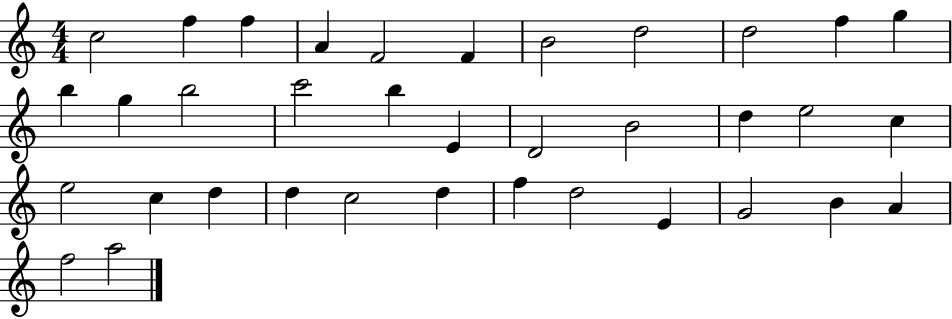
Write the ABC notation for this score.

X:1
T:
M:4/4
L:1/8
K:C
c4 f2 f2 | A2 F4 F2 | B4 d4 | d4 f2 g2 |
b2 g2 b4 | c'4 b2 E2 | D4 B4 | d2 e4 c2 |
e4 c2 d2 | d2 c4 d2 | f2 d4 E2 | G4 B2 A2 |
f4 a4 |]